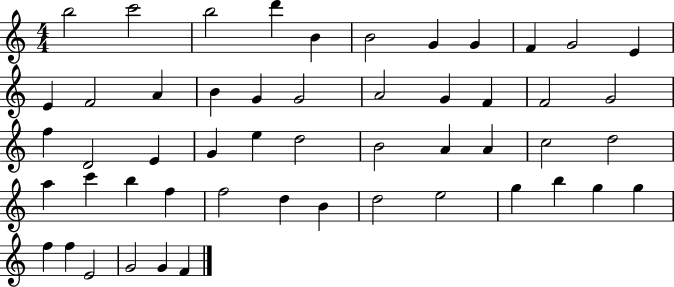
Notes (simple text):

B5/h C6/h B5/h D6/q B4/q B4/h G4/q G4/q F4/q G4/h E4/q E4/q F4/h A4/q B4/q G4/q G4/h A4/h G4/q F4/q F4/h G4/h F5/q D4/h E4/q G4/q E5/q D5/h B4/h A4/q A4/q C5/h D5/h A5/q C6/q B5/q F5/q F5/h D5/q B4/q D5/h E5/h G5/q B5/q G5/q G5/q F5/q F5/q E4/h G4/h G4/q F4/q